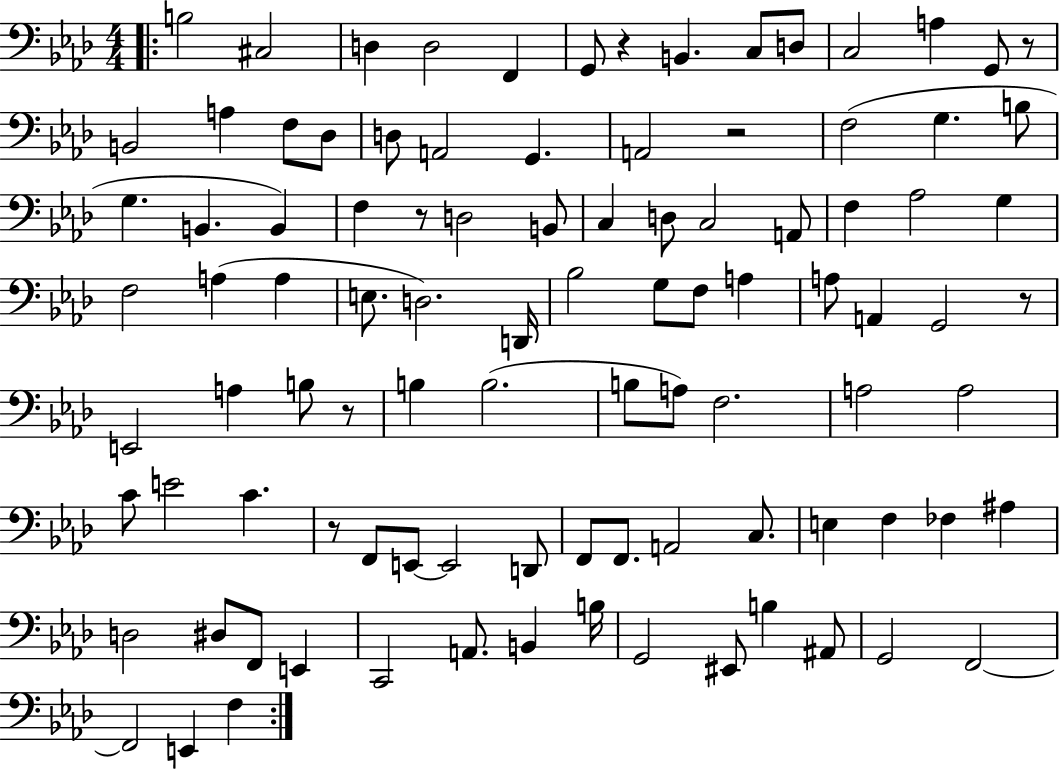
X:1
T:
M:4/4
L:1/8
K:Ab clef=bass
|: =B,4 ^C,4 | =D,2 =D,4 F,,2 | G,, z2 =B,,3 C, =D, | C,4 =A,2 G,, z |
=B,,4 =A,2 F, D, | =D, =A,,4 G,,3 | =A,,4 z4 | (F,4 G,3 =B, |
G,3 =B,,3 =B,,2) | F,2 z =D,4 =B,, | C,2 =D, C,4 =A,, | F,2 A,4 G,2 |
F,4 (=A,2 =A,2 | =E,3/2 =D,6) =D,,/2 | B,4 G, F, =A,2 | =A, =A,,2 G,,4 z |
=E,,4 =A,2 =B, z | =B,2 (=B,6 | =B, =A,) F,6 | =A,4 =A,4 |
C =E4 C3 | z F,, =E,,- =E,,4 =D,, | F,, F,,3/2 =A,,4 C,3/2 | =E,2 F,2 _F,2 ^A,2 |
=D,4 ^D, F,, =E,,2 | C,,4 =A,,3/2 =B,,2 =B,/2 | G,,4 ^E,, =B,2 ^A,, | G,,4 F,,4- |
F,,4 =E,,2 F,2 :|